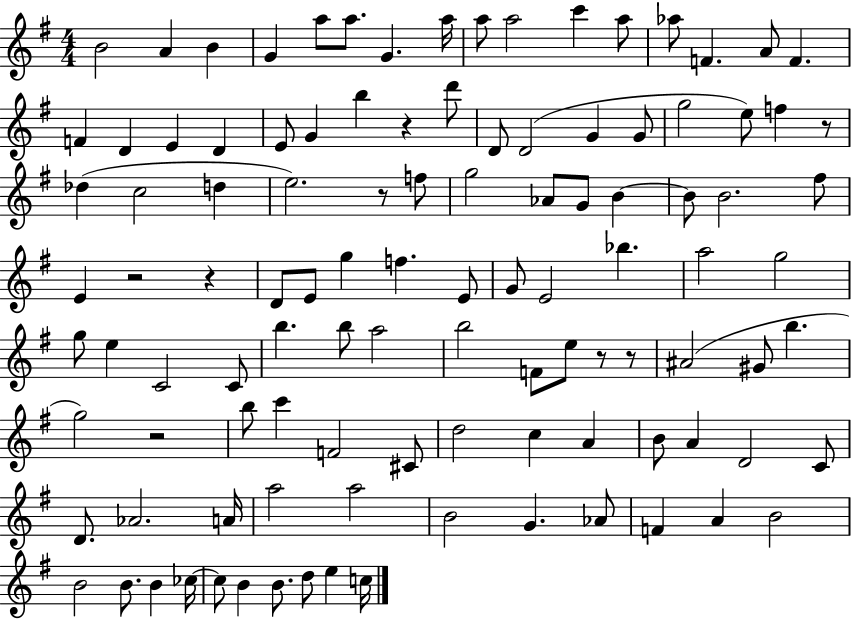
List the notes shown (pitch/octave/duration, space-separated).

B4/h A4/q B4/q G4/q A5/e A5/e. G4/q. A5/s A5/e A5/h C6/q A5/e Ab5/e F4/q. A4/e F4/q. F4/q D4/q E4/q D4/q E4/e G4/q B5/q R/q D6/e D4/e D4/h G4/q G4/e G5/h E5/e F5/q R/e Db5/q C5/h D5/q E5/h. R/e F5/e G5/h Ab4/e G4/e B4/q B4/e B4/h. F#5/e E4/q R/h R/q D4/e E4/e G5/q F5/q. E4/e G4/e E4/h Bb5/q. A5/h G5/h G5/e E5/q C4/h C4/e B5/q. B5/e A5/h B5/h F4/e E5/e R/e R/e A#4/h G#4/e B5/q. G5/h R/h B5/e C6/q F4/h C#4/e D5/h C5/q A4/q B4/e A4/q D4/h C4/e D4/e. Ab4/h. A4/s A5/h A5/h B4/h G4/q. Ab4/e F4/q A4/q B4/h B4/h B4/e. B4/q Cb5/s Cb5/e B4/q B4/e. D5/e E5/q C5/s